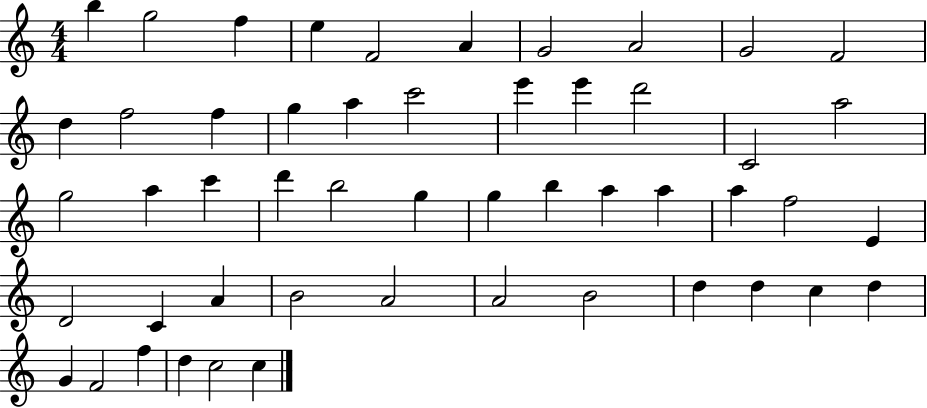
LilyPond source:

{
  \clef treble
  \numericTimeSignature
  \time 4/4
  \key c \major
  b''4 g''2 f''4 | e''4 f'2 a'4 | g'2 a'2 | g'2 f'2 | \break d''4 f''2 f''4 | g''4 a''4 c'''2 | e'''4 e'''4 d'''2 | c'2 a''2 | \break g''2 a''4 c'''4 | d'''4 b''2 g''4 | g''4 b''4 a''4 a''4 | a''4 f''2 e'4 | \break d'2 c'4 a'4 | b'2 a'2 | a'2 b'2 | d''4 d''4 c''4 d''4 | \break g'4 f'2 f''4 | d''4 c''2 c''4 | \bar "|."
}